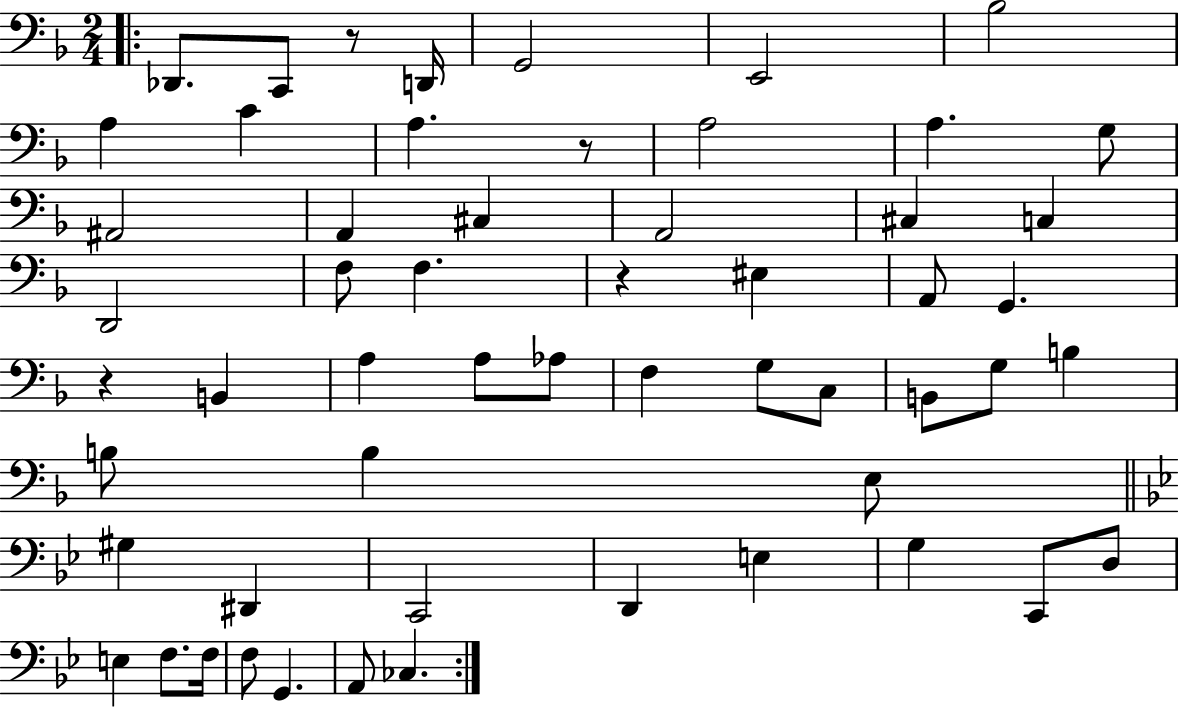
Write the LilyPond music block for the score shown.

{
  \clef bass
  \numericTimeSignature
  \time 2/4
  \key f \major
  \repeat volta 2 { \bar ".|:" des,8. c,8 r8 d,16 | g,2 | e,2 | bes2 | \break a4 c'4 | a4. r8 | a2 | a4. g8 | \break ais,2 | a,4 cis4 | a,2 | cis4 c4 | \break d,2 | f8 f4. | r4 eis4 | a,8 g,4. | \break r4 b,4 | a4 a8 aes8 | f4 g8 c8 | b,8 g8 b4 | \break b8 b4 e8 | \bar "||" \break \key bes \major gis4 dis,4 | c,2 | d,4 e4 | g4 c,8 d8 | \break e4 f8. f16 | f8 g,4. | a,8 ces4. | }
}